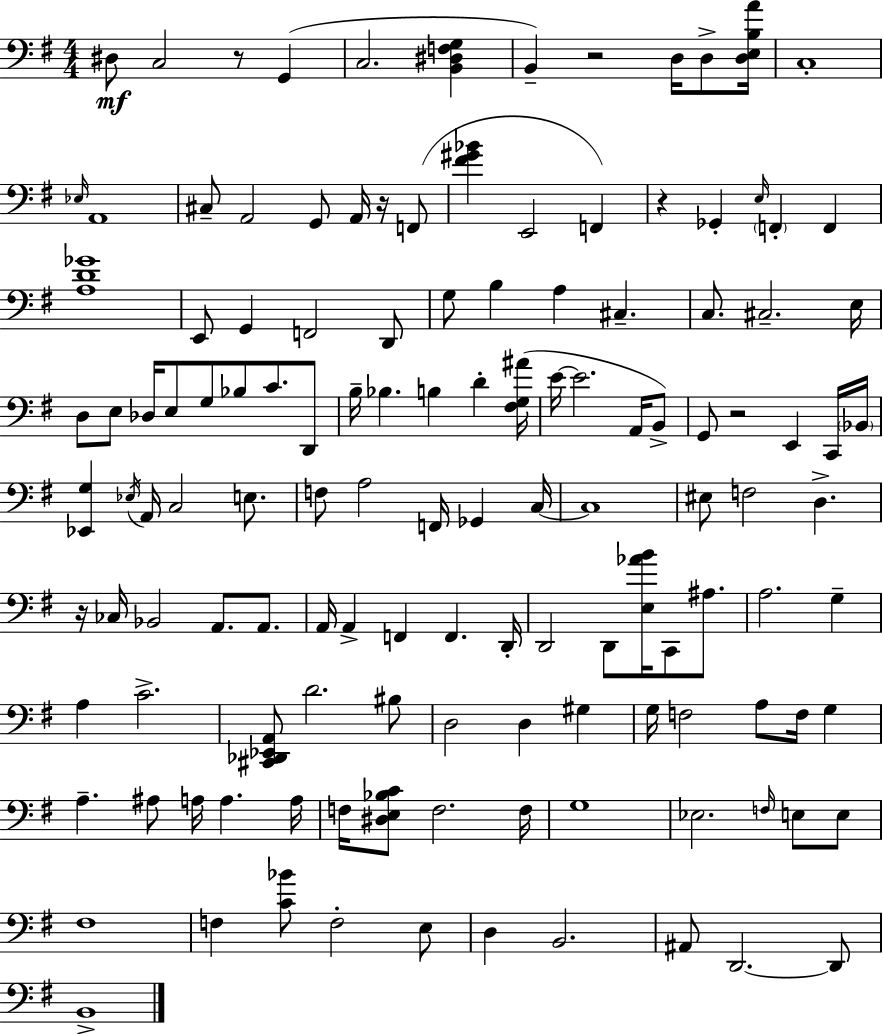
{
  \clef bass
  \numericTimeSignature
  \time 4/4
  \key e \minor
  dis8\mf c2 r8 g,4( | c2. <b, dis f g>4 | b,4--) r2 d16 d8-> <d e b a'>16 | c1-. | \break \grace { ees16 } a,1 | cis8-- a,2 g,8 a,16 r16 f,8( | <fis' gis' bes'>4 e,2 f,4) | r4 ges,4-. \grace { e16 } \parenthesize f,4-. f,4 | \break <a d' ges'>1 | e,8 g,4 f,2 d,8 | g8 b4 a4 cis4.-- | c8. cis2.-- e16 | \break d8 e8 des16 e8 g8 bes8 c'8. d,8 | b16-- bes4. b4 d'4-. <fis g ais'>16( | e'16~ e'2. a,16 b,8->) | g,8 r2 e,4 c,16 \parenthesize bes,16 | \break <ees, g>4 \acciaccatura { ees16 } a,16 c2 e8. | f8 a2 f,16 ges,4 c16~ | c1 | eis8 f2 d4.-> | \break r16 ces16 bes,2 a,8. a,8. | a,16 a,4-> f,4 f,4. d,16-. | d,2 d,8 <e aes' b'>16 c,8 ais8. | a2. g4-- | \break a4 c'2.-> | <cis, des, ees, a,>8 d'2. bis8 | d2 d4 gis4 | g16 f2 a8 f16 g4 | \break a4.-- ais8 a16 a4. a16 | f16 <dis e bes c'>8 f2. f16 | g1 | ees2. \grace { f16 } e8 e8 | \break fis1 | f4 <c' bes'>8 f2-. e8 | d4 b,2. | ais,8 d,2.~ d,8 | \break b,1-> | \bar "|."
}